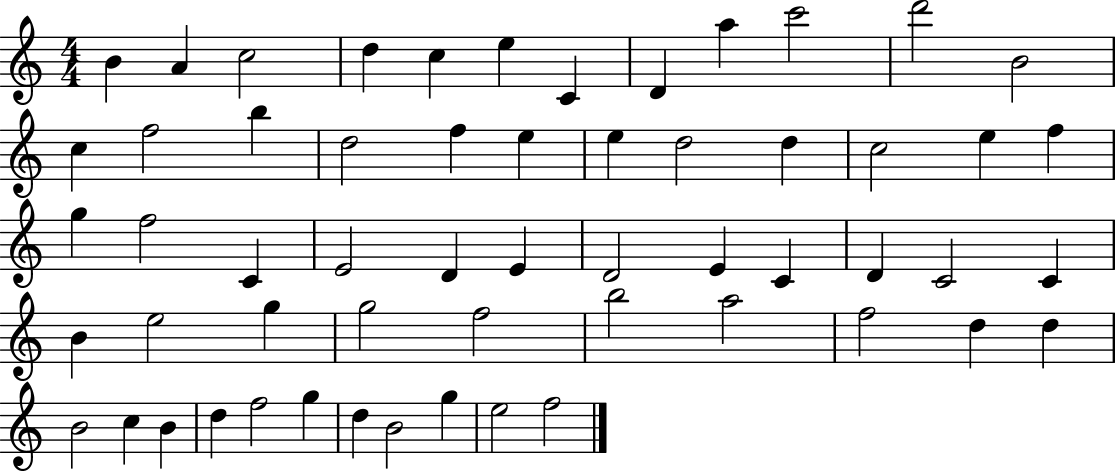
B4/q A4/q C5/h D5/q C5/q E5/q C4/q D4/q A5/q C6/h D6/h B4/h C5/q F5/h B5/q D5/h F5/q E5/q E5/q D5/h D5/q C5/h E5/q F5/q G5/q F5/h C4/q E4/h D4/q E4/q D4/h E4/q C4/q D4/q C4/h C4/q B4/q E5/h G5/q G5/h F5/h B5/h A5/h F5/h D5/q D5/q B4/h C5/q B4/q D5/q F5/h G5/q D5/q B4/h G5/q E5/h F5/h